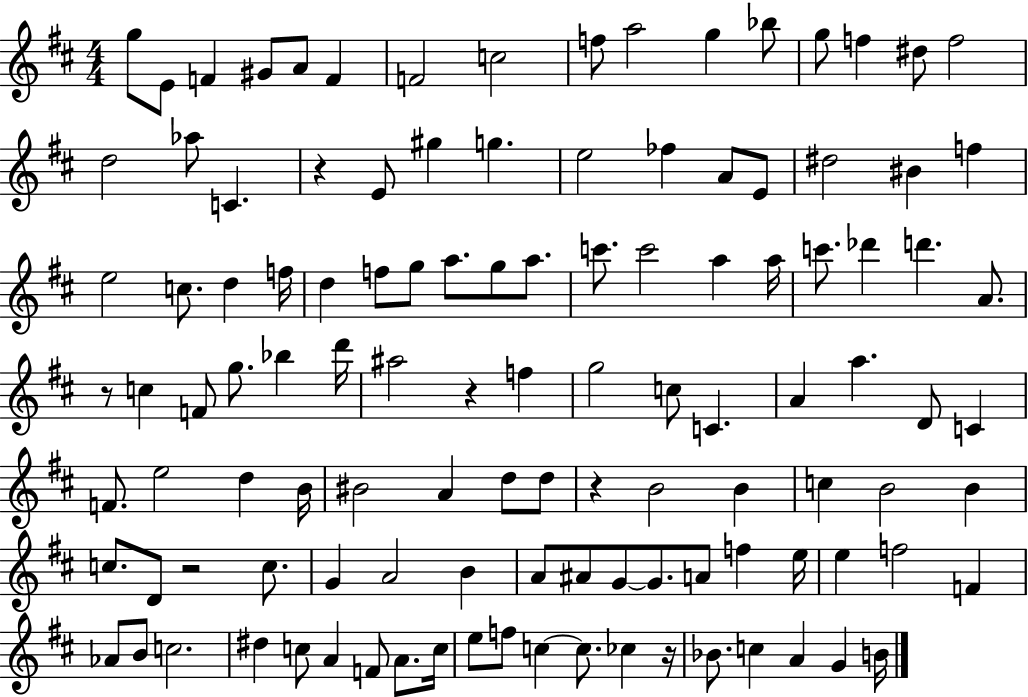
X:1
T:
M:4/4
L:1/8
K:D
g E =F2 ^G A =F2 | =F4 =c4 | =f a4 g2 _b | g =f2 ^d =f4 |
d4 _a =C3 | z2 E ^g2 =g3 | e4 _f2 A E | ^d4 ^B2 =f2 |
e4 =c3/2 d2 =f/2 | d2 =f g a3/2 g a3/2 | =c'3/2 =c'4 a2 a/2 | =c'3/2 _d'2 =d'3 A3/2 |
z =c2 =F g3/2 _b2 d'/2 | ^a4 z2 =f2 | g4 =c =C3 | A2 a3 D =C2 |
=F3/2 e4 d2 B/2 | ^B4 A2 d d | z2 B4 B2 | =c2 B4 B2 |
=c3/2 D z4 =c3/2 | G2 A4 B2 | A ^A G- G3/2 =A =f2 e/2 | e2 =f4 =F2 |
_A B =c6 | ^d2 =c A2 =F A3/2 =c/2 | e =f =c2- =c3/2 _c2 z/2 | _B3/2 =c2 A2 G2 =B/2 |]